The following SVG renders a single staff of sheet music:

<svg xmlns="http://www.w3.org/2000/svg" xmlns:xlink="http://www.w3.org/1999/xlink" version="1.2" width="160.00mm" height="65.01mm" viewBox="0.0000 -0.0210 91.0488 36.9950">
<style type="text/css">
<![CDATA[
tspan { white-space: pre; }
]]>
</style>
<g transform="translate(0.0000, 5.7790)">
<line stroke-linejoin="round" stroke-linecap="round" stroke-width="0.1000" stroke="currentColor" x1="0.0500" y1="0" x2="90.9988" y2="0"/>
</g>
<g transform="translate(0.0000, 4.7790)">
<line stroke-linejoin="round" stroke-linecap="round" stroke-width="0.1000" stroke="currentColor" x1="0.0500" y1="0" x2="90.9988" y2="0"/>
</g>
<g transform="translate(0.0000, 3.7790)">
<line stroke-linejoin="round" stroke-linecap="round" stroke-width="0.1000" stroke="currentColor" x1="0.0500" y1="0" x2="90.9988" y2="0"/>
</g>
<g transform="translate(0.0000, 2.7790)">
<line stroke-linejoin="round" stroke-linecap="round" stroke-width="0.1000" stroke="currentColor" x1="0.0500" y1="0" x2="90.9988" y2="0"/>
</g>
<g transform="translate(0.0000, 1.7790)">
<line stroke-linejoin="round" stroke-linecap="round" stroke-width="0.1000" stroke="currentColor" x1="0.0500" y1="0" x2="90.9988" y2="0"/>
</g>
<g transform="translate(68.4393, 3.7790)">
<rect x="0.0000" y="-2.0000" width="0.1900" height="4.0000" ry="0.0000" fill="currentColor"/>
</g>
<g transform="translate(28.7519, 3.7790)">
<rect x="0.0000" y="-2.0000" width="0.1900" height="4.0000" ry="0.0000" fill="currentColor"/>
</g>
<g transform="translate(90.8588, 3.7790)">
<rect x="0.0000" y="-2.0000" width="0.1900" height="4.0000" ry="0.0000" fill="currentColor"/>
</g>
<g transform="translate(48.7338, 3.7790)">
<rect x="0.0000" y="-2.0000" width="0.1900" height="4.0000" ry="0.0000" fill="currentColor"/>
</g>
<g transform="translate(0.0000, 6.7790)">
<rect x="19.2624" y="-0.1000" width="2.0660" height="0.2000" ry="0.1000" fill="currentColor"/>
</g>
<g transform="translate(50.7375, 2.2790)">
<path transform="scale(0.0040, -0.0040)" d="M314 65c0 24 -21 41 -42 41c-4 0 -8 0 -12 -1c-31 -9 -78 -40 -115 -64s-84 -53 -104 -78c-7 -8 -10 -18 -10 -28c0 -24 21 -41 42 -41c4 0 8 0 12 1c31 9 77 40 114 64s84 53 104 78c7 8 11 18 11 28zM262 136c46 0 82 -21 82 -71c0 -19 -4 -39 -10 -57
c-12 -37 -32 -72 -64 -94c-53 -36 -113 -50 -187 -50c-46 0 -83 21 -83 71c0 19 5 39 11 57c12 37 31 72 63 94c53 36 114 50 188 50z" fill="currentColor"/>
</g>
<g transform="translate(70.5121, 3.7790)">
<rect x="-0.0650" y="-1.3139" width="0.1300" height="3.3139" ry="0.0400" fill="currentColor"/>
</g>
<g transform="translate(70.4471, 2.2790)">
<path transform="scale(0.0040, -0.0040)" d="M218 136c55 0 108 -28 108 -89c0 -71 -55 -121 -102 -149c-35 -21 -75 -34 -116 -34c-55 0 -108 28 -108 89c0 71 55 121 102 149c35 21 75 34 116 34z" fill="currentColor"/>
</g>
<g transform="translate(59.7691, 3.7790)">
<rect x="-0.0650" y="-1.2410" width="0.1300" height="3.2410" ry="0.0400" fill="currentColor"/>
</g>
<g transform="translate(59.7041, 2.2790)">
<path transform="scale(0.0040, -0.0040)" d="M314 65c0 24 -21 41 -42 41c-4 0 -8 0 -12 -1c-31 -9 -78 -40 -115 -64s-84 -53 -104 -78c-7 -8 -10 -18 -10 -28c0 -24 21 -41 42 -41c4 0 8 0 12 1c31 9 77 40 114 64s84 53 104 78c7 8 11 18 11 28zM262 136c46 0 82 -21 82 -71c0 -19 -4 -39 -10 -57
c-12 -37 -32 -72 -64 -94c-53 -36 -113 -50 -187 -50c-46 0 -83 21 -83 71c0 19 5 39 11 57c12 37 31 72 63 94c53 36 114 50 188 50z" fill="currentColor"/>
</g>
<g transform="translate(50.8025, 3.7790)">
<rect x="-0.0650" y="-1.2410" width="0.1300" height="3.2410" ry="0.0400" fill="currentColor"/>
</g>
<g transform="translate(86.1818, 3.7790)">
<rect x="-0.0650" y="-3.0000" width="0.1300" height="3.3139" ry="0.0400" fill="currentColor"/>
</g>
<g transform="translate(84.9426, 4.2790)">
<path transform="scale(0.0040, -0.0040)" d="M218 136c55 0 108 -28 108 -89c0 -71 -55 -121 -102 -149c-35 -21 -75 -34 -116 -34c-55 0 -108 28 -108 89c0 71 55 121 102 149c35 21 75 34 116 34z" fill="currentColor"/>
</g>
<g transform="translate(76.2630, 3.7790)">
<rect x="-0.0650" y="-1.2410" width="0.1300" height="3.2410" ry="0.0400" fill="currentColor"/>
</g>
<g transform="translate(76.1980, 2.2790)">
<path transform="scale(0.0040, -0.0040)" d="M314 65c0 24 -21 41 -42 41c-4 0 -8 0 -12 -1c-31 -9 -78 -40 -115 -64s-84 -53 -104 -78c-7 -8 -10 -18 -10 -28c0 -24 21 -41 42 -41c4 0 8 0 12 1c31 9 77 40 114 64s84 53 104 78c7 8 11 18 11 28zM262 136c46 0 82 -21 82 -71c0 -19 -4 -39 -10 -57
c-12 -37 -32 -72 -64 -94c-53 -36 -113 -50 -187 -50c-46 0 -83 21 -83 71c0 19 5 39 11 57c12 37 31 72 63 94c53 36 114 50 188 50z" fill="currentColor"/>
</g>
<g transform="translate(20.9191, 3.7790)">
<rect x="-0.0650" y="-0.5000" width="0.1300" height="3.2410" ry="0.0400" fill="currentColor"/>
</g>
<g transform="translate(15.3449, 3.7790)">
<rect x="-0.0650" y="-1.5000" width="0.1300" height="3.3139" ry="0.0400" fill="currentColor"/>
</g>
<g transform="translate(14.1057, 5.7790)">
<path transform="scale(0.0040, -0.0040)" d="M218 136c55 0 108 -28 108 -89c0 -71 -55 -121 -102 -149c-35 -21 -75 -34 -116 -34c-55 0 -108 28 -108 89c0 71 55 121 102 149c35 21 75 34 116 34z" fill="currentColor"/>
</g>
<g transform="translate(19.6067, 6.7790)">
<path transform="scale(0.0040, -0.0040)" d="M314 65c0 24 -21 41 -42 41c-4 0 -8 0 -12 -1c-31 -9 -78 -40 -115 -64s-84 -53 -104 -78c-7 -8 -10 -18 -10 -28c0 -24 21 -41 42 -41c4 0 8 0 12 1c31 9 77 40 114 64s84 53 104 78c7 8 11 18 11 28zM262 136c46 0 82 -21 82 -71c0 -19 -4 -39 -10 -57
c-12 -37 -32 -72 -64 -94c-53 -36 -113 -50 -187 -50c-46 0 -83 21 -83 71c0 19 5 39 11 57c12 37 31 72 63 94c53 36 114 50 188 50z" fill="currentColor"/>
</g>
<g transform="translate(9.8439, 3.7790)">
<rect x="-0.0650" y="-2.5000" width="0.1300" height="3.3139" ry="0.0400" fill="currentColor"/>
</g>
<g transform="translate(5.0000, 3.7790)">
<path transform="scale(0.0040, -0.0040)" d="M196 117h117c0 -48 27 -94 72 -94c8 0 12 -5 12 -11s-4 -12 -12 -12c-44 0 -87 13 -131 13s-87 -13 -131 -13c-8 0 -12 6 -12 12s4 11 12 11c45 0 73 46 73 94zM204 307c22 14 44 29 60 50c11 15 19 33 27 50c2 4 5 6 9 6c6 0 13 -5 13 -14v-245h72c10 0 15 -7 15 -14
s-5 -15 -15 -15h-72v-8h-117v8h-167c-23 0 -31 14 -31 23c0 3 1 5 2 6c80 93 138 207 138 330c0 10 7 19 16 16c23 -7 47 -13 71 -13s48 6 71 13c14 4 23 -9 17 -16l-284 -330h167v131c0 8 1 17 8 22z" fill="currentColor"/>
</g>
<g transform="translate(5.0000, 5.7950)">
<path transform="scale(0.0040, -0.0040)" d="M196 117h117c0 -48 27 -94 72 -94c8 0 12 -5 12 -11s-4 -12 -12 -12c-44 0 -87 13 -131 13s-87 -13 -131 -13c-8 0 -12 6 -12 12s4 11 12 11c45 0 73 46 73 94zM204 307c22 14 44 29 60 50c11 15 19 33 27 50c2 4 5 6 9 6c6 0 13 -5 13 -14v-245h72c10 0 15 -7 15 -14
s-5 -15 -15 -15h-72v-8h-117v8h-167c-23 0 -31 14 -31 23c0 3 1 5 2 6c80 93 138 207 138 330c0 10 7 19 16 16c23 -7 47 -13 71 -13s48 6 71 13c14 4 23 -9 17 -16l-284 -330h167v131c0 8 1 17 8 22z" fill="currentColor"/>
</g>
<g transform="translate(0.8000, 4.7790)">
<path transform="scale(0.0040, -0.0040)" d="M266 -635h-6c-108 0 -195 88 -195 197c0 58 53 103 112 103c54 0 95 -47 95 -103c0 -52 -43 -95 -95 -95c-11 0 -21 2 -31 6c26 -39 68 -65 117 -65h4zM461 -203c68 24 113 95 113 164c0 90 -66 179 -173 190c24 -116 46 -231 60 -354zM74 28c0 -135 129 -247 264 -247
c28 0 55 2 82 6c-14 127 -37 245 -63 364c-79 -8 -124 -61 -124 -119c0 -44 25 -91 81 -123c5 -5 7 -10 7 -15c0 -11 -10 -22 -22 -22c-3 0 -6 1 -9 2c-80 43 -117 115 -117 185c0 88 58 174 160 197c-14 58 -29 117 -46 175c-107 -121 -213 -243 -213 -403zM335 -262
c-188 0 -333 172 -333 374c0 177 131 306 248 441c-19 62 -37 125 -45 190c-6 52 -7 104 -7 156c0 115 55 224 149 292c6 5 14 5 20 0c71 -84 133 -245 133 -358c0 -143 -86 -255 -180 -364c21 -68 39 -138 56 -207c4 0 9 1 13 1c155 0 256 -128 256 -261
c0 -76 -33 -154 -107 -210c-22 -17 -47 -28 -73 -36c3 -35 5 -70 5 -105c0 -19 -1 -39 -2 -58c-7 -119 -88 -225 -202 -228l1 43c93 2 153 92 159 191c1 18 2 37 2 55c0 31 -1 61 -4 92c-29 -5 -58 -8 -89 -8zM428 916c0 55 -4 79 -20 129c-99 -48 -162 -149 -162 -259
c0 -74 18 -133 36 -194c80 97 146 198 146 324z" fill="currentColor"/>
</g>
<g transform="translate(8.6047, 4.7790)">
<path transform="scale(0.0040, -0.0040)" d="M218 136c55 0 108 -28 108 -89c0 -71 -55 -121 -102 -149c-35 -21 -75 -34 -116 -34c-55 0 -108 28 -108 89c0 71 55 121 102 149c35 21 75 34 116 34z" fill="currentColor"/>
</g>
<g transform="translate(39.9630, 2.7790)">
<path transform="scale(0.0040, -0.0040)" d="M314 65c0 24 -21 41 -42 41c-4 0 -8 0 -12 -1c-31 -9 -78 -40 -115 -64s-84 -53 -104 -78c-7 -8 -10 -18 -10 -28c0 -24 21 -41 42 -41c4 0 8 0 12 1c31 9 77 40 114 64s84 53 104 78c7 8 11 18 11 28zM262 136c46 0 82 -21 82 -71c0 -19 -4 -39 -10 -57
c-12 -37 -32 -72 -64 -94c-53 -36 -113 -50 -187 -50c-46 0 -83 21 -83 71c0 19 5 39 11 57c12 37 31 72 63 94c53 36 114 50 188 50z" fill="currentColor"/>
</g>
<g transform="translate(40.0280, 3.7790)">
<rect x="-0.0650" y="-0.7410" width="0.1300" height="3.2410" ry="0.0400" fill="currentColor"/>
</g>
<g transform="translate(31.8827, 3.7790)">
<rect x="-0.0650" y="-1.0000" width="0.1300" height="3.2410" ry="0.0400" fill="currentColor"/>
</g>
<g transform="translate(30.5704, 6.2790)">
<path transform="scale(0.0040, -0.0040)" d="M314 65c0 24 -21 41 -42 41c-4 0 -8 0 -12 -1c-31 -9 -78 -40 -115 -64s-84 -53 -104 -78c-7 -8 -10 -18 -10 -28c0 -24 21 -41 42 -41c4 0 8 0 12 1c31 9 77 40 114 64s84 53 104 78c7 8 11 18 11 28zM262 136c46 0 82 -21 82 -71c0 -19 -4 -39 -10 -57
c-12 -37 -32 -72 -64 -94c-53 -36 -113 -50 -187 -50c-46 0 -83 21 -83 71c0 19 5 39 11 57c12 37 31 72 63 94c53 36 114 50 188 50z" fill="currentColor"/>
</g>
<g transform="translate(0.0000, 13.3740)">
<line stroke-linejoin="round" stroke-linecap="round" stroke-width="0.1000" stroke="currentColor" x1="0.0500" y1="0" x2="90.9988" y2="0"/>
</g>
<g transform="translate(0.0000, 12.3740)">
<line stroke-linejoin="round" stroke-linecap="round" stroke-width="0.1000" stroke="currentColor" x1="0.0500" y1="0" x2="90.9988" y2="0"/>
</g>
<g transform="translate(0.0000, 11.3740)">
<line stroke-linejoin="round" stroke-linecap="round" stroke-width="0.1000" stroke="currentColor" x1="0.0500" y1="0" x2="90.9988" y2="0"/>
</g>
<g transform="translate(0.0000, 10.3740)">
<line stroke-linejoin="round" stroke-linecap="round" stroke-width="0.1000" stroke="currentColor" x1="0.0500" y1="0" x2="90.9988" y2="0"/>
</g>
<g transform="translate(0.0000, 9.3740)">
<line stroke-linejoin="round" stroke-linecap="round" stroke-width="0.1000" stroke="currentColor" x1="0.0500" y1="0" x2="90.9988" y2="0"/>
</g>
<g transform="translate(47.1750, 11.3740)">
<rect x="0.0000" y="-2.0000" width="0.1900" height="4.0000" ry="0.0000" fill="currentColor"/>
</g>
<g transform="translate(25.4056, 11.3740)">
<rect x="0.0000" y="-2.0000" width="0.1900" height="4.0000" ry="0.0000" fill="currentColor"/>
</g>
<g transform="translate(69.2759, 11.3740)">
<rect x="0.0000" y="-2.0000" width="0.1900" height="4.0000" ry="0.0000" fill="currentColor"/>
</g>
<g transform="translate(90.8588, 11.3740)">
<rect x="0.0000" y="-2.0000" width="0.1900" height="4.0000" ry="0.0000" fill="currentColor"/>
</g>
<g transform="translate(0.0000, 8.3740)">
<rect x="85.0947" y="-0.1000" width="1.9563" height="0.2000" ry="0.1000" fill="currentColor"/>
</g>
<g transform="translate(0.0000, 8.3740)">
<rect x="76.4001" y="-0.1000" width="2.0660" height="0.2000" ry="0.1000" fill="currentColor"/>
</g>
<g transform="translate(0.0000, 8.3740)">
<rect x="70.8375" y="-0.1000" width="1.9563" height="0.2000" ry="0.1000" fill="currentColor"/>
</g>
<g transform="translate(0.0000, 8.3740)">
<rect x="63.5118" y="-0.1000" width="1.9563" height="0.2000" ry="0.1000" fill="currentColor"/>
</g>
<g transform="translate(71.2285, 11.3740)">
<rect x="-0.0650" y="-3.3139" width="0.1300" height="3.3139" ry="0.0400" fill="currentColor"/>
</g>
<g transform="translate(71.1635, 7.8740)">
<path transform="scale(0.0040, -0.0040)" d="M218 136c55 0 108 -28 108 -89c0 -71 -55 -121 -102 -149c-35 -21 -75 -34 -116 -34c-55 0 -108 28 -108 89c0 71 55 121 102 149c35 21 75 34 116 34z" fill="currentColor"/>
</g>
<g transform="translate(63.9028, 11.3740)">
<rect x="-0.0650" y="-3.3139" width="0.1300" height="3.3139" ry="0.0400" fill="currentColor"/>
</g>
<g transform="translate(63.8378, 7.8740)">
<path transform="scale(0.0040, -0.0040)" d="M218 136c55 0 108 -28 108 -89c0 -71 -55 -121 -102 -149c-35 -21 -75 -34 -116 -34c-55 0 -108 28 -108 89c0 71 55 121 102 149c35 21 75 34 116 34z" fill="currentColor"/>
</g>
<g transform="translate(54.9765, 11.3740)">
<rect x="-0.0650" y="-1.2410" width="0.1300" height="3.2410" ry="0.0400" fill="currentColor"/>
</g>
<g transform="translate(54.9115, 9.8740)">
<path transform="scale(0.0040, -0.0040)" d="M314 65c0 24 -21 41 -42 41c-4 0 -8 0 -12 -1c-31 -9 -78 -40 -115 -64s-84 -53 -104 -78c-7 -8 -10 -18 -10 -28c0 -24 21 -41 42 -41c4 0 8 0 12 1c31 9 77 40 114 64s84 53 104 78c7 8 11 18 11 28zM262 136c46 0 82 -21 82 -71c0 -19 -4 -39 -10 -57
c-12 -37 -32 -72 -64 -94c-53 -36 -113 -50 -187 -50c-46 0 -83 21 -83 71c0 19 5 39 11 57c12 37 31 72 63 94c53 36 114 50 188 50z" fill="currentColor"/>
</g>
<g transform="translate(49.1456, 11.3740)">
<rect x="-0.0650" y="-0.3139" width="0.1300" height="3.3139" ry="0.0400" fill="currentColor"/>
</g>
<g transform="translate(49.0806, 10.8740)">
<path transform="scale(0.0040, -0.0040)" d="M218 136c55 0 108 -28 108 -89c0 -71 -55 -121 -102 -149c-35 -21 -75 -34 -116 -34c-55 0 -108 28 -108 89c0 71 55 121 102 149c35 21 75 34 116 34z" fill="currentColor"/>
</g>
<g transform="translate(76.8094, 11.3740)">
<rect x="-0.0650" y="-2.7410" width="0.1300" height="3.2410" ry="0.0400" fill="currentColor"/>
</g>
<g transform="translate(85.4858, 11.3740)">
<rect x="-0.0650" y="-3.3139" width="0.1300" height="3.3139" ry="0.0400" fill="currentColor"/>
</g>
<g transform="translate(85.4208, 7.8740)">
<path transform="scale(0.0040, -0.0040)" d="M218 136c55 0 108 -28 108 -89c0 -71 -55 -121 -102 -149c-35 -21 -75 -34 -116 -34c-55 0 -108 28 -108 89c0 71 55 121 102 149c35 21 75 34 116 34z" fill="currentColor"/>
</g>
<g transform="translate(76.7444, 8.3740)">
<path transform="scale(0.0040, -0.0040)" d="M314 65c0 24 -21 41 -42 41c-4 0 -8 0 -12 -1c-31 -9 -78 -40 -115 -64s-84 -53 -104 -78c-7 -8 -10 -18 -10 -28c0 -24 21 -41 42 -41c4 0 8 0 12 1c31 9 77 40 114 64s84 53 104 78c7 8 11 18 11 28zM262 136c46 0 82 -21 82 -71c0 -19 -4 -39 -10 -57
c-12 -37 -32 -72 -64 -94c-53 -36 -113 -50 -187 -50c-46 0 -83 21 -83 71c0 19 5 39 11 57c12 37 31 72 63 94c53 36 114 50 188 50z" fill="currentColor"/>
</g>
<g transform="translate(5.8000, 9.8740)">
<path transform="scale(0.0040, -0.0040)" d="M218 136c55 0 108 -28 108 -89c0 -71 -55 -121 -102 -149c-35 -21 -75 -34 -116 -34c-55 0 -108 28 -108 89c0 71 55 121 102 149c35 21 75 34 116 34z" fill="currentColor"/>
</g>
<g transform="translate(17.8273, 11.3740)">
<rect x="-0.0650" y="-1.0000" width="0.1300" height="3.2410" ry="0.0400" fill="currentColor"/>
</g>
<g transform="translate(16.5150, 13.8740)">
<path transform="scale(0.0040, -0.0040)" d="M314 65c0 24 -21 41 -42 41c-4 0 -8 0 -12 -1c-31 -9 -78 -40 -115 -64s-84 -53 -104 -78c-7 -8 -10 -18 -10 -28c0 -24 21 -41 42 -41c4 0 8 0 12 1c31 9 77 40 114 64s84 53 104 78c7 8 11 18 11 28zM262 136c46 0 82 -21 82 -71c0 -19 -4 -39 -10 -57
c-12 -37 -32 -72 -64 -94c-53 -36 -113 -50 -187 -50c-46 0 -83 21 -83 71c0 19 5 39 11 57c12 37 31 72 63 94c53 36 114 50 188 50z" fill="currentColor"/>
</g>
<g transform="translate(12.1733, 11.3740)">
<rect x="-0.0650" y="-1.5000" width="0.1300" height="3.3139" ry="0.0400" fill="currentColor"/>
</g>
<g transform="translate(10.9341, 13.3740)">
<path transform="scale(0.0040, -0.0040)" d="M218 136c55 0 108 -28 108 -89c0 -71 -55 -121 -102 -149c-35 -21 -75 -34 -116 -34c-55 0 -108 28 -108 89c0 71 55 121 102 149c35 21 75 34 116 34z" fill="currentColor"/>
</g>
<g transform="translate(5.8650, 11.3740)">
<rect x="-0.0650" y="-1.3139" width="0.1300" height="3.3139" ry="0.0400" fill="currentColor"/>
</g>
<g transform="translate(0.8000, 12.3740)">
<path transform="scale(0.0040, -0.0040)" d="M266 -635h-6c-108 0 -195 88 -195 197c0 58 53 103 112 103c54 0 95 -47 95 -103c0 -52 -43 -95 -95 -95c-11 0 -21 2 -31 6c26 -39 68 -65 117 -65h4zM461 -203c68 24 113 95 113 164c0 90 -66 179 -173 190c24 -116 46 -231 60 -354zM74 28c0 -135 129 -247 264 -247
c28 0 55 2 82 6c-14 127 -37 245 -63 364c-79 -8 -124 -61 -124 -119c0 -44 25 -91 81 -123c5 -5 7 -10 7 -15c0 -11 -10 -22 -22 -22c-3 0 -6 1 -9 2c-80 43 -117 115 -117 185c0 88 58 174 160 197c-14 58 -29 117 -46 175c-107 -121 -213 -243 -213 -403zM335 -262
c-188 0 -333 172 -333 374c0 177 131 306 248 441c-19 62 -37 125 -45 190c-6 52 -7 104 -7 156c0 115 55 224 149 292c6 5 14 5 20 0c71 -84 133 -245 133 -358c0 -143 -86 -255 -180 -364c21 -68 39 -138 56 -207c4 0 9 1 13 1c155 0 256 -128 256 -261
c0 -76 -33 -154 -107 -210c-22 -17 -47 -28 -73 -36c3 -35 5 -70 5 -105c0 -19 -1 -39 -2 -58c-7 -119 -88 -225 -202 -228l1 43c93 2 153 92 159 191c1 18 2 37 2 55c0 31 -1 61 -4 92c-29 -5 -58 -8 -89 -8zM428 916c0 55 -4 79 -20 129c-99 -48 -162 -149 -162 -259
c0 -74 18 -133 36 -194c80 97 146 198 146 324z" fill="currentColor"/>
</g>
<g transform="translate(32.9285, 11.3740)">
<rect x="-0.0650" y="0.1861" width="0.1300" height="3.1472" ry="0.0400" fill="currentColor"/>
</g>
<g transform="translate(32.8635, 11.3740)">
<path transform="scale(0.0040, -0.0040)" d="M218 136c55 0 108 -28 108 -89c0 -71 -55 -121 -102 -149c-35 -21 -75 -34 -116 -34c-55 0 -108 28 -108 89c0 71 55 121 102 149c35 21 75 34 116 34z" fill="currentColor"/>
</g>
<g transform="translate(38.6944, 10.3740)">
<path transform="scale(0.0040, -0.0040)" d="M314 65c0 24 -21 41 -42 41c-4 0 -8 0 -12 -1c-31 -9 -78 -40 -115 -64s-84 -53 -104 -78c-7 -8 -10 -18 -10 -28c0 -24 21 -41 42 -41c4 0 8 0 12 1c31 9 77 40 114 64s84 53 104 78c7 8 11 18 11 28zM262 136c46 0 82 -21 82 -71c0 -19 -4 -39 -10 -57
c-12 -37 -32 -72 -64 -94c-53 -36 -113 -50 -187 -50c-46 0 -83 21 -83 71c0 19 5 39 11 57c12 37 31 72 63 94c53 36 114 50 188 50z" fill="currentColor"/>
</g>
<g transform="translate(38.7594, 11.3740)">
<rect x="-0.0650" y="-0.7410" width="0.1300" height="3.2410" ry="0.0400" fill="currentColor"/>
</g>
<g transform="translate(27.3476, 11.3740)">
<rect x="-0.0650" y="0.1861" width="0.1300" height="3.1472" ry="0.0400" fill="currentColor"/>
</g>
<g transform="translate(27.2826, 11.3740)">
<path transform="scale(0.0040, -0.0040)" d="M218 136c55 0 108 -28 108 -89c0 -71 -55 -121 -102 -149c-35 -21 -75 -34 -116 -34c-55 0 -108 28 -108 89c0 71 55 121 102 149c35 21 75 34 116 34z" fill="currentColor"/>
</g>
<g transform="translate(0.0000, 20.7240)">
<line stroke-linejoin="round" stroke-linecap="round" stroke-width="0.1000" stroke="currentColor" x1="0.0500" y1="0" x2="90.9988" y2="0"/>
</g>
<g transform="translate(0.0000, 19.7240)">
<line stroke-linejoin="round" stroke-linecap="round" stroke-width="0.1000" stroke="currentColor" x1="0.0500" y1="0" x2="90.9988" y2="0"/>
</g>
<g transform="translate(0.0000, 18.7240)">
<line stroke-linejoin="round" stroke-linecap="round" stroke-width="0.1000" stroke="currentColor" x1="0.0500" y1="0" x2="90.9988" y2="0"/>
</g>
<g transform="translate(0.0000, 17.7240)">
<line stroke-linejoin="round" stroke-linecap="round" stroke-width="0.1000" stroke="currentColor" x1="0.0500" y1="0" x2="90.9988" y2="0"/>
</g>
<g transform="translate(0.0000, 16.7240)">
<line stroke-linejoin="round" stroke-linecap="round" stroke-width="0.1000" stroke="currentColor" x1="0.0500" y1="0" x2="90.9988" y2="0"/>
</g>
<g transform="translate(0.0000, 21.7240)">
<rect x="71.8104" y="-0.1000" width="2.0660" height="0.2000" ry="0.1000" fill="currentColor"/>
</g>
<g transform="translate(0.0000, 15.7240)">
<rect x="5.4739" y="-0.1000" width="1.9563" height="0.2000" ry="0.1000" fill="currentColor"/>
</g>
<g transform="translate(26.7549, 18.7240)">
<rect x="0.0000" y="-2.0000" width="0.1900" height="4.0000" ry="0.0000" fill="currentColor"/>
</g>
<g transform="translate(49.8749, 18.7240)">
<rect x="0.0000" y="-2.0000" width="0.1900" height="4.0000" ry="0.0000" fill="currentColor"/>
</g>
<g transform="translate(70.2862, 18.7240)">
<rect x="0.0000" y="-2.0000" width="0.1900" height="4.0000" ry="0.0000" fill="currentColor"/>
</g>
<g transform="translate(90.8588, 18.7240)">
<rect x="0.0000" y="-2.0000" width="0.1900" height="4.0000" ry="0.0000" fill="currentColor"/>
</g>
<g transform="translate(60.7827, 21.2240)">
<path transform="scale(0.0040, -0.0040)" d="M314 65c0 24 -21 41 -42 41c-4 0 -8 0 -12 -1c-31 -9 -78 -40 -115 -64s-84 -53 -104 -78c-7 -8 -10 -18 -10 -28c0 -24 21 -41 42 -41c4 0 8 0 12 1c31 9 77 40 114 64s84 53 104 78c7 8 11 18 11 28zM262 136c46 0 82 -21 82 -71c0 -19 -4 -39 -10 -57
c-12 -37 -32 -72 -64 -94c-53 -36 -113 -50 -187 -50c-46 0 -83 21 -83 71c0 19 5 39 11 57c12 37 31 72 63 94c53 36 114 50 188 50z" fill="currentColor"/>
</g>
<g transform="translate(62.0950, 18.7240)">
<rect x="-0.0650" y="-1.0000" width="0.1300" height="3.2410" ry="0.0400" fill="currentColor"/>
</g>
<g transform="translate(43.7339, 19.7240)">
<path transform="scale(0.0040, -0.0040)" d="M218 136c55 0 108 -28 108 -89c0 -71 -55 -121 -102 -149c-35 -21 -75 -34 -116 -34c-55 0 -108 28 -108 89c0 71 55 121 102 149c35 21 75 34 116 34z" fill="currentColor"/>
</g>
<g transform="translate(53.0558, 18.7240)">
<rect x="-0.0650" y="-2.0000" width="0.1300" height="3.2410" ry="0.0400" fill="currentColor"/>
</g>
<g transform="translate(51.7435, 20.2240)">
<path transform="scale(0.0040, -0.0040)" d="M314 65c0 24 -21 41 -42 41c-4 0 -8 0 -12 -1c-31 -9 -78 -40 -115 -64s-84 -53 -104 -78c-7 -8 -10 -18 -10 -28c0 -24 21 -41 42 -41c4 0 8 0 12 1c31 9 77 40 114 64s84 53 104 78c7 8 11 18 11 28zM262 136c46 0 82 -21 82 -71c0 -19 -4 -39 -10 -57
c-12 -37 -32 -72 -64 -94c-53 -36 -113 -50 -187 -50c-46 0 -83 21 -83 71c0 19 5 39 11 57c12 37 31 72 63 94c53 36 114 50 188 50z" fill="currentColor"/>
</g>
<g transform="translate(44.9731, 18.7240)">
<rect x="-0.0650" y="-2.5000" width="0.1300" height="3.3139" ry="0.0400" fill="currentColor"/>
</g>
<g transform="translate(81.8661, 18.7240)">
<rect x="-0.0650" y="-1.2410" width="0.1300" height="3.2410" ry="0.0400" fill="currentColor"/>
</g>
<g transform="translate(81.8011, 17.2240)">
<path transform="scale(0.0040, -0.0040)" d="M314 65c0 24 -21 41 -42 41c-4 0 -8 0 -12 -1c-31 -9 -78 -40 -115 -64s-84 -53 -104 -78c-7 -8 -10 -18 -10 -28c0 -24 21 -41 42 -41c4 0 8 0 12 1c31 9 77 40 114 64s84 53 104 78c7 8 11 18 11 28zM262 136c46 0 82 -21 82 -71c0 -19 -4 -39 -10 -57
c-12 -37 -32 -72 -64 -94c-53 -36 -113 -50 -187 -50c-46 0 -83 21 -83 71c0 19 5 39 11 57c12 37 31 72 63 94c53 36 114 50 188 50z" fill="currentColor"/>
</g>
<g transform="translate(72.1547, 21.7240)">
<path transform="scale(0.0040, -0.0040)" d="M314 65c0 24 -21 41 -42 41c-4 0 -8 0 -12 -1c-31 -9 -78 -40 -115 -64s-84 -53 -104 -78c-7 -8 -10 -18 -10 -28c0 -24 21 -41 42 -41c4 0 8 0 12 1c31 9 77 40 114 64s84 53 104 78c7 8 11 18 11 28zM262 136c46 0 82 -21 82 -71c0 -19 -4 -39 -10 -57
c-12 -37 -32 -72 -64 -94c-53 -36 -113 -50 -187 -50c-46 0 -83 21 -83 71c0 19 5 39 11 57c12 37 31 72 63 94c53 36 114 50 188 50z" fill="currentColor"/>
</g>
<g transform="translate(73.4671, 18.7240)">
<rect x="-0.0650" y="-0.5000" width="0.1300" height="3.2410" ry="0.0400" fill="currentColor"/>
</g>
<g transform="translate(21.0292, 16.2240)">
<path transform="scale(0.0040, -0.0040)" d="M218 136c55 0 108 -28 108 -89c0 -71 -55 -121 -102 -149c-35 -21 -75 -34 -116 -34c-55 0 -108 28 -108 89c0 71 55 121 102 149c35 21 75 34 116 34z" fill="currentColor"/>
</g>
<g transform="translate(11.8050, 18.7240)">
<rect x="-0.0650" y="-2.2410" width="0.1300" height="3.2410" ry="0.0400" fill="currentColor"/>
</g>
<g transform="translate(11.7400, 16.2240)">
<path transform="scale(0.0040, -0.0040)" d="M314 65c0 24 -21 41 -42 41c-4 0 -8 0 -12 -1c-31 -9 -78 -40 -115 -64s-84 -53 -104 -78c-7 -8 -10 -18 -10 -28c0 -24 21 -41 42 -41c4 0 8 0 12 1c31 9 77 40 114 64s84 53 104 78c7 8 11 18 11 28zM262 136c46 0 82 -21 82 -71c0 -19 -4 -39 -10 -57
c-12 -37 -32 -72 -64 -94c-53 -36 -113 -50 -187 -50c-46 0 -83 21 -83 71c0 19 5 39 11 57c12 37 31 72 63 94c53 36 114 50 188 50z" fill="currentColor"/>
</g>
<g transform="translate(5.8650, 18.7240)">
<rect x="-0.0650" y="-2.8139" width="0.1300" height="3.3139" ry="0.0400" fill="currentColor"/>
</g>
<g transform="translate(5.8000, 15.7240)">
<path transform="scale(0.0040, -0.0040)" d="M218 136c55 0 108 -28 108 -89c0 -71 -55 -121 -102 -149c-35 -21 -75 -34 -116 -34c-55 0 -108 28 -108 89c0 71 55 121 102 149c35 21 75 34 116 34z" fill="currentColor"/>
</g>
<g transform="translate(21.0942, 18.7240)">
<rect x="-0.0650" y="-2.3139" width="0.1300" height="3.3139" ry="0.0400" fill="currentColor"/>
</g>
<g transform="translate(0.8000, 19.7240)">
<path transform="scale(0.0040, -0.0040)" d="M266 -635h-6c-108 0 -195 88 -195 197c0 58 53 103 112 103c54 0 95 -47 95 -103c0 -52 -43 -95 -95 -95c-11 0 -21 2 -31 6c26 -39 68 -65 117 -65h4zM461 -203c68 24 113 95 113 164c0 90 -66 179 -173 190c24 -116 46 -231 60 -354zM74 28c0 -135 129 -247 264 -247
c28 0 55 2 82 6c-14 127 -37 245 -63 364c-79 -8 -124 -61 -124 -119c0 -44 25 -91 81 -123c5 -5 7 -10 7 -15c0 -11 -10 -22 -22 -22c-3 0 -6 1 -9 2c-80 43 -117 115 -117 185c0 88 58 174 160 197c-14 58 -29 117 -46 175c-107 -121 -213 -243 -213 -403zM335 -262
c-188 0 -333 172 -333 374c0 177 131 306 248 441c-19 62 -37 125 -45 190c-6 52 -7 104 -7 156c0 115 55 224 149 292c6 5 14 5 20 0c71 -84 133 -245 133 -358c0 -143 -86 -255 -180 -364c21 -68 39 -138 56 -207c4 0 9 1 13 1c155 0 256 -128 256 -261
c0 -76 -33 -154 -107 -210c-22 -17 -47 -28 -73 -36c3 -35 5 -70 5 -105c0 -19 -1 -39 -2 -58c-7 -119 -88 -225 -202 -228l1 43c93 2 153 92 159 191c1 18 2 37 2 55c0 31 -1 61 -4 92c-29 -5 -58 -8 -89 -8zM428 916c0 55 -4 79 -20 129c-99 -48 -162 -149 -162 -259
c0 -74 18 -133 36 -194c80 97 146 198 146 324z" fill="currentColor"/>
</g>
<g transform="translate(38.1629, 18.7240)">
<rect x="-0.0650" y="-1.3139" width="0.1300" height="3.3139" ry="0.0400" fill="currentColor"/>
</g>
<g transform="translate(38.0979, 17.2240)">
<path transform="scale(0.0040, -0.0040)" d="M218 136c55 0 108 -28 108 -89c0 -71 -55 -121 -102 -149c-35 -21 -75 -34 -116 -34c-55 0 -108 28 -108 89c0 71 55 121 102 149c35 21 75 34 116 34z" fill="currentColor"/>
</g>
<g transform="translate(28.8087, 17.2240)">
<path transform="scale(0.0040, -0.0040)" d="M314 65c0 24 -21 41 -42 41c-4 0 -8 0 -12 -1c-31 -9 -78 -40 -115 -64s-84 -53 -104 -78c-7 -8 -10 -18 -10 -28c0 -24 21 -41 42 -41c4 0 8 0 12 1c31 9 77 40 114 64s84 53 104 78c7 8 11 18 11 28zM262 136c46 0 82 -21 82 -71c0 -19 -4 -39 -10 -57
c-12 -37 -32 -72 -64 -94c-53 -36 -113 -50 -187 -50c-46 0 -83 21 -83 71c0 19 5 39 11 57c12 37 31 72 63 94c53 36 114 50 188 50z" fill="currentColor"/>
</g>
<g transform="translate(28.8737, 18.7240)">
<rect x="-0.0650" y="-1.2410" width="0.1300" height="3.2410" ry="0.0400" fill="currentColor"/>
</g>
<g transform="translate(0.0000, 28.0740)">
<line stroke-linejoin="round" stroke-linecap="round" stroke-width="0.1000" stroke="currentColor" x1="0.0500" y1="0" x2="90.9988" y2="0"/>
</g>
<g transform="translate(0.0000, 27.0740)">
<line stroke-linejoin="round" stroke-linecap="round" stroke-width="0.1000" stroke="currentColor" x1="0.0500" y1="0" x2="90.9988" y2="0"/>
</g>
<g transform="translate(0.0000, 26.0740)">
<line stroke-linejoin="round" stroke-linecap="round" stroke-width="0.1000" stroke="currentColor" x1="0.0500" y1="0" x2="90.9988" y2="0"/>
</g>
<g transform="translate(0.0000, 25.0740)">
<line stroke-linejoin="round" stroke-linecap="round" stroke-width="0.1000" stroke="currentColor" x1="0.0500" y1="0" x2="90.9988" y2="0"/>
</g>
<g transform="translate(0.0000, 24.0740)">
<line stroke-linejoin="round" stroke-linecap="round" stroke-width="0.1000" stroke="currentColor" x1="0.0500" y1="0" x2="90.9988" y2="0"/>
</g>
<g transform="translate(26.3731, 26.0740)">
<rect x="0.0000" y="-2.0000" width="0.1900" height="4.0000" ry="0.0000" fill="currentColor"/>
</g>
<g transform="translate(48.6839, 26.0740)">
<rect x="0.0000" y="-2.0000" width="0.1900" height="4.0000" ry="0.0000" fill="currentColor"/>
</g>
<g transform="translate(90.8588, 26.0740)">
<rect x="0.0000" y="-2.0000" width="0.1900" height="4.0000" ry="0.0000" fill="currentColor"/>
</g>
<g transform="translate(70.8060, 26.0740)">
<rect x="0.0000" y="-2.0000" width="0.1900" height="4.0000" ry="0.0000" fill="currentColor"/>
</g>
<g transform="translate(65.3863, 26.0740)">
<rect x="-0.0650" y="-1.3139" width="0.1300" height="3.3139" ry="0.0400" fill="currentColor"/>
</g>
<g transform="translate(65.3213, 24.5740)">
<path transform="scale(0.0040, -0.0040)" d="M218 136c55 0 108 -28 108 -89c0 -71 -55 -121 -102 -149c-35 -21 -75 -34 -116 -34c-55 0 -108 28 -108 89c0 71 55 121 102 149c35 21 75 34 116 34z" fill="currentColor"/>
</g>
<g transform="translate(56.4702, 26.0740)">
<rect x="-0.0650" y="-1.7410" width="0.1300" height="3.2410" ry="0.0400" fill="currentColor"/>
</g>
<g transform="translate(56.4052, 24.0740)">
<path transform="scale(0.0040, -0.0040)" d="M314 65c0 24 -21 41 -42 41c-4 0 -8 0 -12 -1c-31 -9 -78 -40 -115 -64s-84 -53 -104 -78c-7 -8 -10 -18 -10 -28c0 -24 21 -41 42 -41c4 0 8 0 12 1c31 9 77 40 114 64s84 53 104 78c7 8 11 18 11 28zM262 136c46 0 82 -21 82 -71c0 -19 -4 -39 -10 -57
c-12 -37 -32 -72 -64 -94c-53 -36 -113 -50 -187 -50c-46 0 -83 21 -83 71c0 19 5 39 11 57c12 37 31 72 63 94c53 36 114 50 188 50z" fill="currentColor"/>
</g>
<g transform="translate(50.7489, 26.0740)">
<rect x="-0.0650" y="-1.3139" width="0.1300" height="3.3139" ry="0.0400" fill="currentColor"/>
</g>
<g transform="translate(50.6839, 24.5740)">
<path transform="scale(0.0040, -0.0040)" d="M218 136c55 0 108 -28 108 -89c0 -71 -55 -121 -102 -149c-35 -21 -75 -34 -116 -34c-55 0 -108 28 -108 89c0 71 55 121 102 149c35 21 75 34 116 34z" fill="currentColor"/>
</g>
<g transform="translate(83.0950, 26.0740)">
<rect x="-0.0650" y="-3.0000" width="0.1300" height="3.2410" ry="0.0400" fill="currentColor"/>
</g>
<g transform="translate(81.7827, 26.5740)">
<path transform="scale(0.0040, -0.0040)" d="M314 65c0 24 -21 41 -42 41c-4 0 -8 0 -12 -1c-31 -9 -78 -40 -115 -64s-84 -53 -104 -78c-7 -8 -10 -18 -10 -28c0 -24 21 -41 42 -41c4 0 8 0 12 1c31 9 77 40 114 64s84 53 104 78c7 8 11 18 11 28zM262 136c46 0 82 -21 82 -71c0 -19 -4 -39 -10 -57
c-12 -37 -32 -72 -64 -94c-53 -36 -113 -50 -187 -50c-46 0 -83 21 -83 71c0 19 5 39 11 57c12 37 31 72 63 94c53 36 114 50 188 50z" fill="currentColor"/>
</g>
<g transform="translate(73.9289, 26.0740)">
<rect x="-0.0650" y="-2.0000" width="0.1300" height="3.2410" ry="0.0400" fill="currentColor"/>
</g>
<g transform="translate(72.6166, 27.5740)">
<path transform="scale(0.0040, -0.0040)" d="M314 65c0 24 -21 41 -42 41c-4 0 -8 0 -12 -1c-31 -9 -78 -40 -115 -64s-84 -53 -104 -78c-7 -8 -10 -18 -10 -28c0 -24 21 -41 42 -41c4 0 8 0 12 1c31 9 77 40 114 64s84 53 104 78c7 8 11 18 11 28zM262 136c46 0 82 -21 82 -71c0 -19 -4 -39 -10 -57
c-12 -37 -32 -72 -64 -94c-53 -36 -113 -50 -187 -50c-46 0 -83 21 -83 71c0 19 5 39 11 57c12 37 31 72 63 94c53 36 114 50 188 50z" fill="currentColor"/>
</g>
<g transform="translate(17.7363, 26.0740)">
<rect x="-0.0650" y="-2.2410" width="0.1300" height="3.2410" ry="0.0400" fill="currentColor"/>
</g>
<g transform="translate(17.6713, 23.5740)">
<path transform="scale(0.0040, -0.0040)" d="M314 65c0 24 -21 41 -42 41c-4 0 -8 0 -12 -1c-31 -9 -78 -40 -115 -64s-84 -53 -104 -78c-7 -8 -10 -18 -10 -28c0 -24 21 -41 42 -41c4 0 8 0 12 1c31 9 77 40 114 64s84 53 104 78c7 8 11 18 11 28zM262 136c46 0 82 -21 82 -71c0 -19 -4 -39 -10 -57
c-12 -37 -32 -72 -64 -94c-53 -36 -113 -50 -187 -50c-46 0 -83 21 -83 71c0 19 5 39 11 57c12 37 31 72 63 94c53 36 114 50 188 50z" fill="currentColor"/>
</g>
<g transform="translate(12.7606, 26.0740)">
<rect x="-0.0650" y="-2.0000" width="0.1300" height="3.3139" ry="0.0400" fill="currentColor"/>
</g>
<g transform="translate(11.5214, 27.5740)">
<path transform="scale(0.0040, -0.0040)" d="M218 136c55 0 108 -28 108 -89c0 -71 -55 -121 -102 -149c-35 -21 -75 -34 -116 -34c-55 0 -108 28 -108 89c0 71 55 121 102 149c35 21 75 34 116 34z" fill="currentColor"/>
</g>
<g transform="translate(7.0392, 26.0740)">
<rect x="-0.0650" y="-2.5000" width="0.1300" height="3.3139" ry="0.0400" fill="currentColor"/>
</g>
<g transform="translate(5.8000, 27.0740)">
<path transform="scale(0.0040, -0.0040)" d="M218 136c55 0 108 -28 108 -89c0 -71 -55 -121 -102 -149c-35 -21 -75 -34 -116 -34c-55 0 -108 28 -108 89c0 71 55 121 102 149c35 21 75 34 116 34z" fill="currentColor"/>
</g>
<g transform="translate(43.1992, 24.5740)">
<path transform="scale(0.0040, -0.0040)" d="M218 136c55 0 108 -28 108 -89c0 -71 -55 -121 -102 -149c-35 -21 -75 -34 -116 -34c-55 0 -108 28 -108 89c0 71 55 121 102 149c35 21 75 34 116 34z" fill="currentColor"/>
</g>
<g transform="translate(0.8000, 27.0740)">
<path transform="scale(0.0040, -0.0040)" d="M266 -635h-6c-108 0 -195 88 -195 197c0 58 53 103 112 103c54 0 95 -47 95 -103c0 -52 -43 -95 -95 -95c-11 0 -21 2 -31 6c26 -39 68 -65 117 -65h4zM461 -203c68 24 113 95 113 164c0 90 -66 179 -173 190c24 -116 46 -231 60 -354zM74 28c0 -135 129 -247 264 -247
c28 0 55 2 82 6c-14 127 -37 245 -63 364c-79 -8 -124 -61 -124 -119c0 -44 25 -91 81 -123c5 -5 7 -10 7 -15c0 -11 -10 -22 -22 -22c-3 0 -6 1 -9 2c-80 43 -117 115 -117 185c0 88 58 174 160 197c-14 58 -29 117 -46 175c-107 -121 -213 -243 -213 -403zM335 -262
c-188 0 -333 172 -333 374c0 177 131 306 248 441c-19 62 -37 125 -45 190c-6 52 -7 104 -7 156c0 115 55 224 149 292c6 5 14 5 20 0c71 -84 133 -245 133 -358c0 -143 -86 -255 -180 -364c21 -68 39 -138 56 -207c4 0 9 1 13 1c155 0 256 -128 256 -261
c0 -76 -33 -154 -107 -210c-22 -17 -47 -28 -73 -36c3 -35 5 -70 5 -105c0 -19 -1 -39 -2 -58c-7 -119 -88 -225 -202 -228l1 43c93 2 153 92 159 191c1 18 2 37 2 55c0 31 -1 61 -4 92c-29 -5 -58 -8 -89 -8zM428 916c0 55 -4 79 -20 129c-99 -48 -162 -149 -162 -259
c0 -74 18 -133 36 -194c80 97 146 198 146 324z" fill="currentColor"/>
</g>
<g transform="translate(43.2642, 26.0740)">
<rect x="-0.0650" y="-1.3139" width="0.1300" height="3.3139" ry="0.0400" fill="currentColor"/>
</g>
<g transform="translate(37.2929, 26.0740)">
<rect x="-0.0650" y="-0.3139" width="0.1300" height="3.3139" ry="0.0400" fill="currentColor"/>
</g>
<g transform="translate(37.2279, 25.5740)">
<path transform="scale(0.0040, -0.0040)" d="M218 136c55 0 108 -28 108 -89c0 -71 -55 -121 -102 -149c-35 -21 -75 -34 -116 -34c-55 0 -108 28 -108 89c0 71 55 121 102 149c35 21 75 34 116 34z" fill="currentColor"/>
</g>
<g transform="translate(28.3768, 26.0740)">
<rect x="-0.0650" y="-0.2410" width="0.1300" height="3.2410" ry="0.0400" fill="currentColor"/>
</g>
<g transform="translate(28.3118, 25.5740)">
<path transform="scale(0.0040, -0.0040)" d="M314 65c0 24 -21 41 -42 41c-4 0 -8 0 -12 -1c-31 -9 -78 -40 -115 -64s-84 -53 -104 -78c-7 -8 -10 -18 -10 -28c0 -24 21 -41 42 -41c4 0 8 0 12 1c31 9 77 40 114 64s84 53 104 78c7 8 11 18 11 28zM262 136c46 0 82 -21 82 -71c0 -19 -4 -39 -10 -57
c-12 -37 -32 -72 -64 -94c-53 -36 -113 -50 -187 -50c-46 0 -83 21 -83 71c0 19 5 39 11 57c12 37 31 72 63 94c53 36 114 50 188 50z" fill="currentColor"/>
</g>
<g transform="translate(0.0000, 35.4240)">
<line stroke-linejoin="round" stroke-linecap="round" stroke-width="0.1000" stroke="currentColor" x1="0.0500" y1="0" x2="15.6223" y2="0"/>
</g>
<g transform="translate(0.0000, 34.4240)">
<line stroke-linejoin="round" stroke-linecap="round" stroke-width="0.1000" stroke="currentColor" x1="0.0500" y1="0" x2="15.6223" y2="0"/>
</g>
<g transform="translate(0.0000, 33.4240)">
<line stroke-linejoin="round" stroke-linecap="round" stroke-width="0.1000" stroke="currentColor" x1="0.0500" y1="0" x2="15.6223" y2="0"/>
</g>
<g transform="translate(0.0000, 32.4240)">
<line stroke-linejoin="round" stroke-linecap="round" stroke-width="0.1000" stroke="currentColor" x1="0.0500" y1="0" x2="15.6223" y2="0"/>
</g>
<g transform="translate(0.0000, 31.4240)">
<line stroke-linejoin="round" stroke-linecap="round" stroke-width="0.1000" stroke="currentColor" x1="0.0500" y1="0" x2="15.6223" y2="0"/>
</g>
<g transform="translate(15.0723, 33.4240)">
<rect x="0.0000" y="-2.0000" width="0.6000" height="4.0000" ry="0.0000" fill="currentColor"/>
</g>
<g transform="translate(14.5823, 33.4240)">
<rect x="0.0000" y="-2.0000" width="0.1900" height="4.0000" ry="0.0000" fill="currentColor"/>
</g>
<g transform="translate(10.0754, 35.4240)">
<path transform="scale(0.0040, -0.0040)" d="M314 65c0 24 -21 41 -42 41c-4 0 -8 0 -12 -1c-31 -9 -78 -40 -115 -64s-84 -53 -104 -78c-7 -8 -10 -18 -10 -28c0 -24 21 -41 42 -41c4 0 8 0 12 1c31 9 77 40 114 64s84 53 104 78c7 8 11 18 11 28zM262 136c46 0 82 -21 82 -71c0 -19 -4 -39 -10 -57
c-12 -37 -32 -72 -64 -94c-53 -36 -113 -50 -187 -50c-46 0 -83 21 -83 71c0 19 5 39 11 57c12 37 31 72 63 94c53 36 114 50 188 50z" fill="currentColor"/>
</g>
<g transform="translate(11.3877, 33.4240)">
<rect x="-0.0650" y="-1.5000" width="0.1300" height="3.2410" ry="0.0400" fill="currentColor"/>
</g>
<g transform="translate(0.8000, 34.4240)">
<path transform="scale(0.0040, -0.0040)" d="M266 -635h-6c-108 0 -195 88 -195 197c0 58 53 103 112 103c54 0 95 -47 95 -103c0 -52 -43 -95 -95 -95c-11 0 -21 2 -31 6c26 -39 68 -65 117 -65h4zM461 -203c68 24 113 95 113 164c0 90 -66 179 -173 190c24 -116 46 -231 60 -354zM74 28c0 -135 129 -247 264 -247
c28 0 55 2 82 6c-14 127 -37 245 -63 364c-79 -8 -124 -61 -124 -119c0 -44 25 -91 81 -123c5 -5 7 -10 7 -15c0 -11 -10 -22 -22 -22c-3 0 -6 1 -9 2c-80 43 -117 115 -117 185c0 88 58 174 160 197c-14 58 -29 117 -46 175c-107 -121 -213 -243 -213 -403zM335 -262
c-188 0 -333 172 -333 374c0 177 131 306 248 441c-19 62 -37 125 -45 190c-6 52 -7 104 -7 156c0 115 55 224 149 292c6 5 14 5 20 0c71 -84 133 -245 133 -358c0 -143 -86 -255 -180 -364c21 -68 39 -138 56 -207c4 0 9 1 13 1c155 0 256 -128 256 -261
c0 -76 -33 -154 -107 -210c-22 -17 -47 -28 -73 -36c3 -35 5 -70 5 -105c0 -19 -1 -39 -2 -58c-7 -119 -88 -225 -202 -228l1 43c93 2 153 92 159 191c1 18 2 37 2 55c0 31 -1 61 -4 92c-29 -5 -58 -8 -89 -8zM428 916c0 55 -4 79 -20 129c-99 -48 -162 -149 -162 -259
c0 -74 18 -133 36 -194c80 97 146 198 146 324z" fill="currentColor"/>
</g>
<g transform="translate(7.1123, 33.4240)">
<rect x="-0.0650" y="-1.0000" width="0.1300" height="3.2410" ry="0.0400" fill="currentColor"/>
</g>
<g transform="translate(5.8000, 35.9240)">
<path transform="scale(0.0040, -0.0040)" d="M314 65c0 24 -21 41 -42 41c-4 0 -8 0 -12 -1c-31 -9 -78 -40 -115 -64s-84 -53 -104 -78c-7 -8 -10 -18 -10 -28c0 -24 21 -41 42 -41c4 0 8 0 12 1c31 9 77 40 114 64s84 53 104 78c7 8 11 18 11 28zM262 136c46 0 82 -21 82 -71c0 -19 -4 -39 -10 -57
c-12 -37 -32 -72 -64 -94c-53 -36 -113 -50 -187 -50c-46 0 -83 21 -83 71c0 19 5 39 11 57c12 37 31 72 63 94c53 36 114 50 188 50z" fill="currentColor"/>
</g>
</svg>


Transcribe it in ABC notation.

X:1
T:
M:4/4
L:1/8
K:C
G2 E2 C4 | D4 d4 | e4 e4 | e2 e4 A2 |
e2 E2 D4 | B2 B2 d4 | c2 e4 b2 | b2 a4 b2 |
a2 g4 g2 | e4 e2 G2 | F4 D4 | C4 e4 |
G2 F2 g4 | c4 c2 e2 | e2 f4 e2 | F4 A4 |
D4 E4 |]